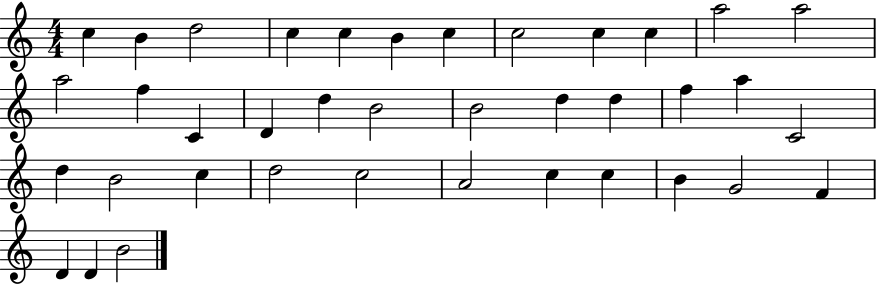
C5/q B4/q D5/h C5/q C5/q B4/q C5/q C5/h C5/q C5/q A5/h A5/h A5/h F5/q C4/q D4/q D5/q B4/h B4/h D5/q D5/q F5/q A5/q C4/h D5/q B4/h C5/q D5/h C5/h A4/h C5/q C5/q B4/q G4/h F4/q D4/q D4/q B4/h